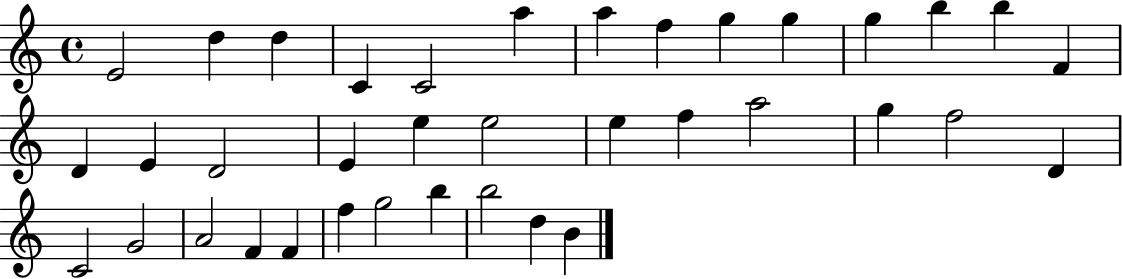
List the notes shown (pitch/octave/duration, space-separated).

E4/h D5/q D5/q C4/q C4/h A5/q A5/q F5/q G5/q G5/q G5/q B5/q B5/q F4/q D4/q E4/q D4/h E4/q E5/q E5/h E5/q F5/q A5/h G5/q F5/h D4/q C4/h G4/h A4/h F4/q F4/q F5/q G5/h B5/q B5/h D5/q B4/q